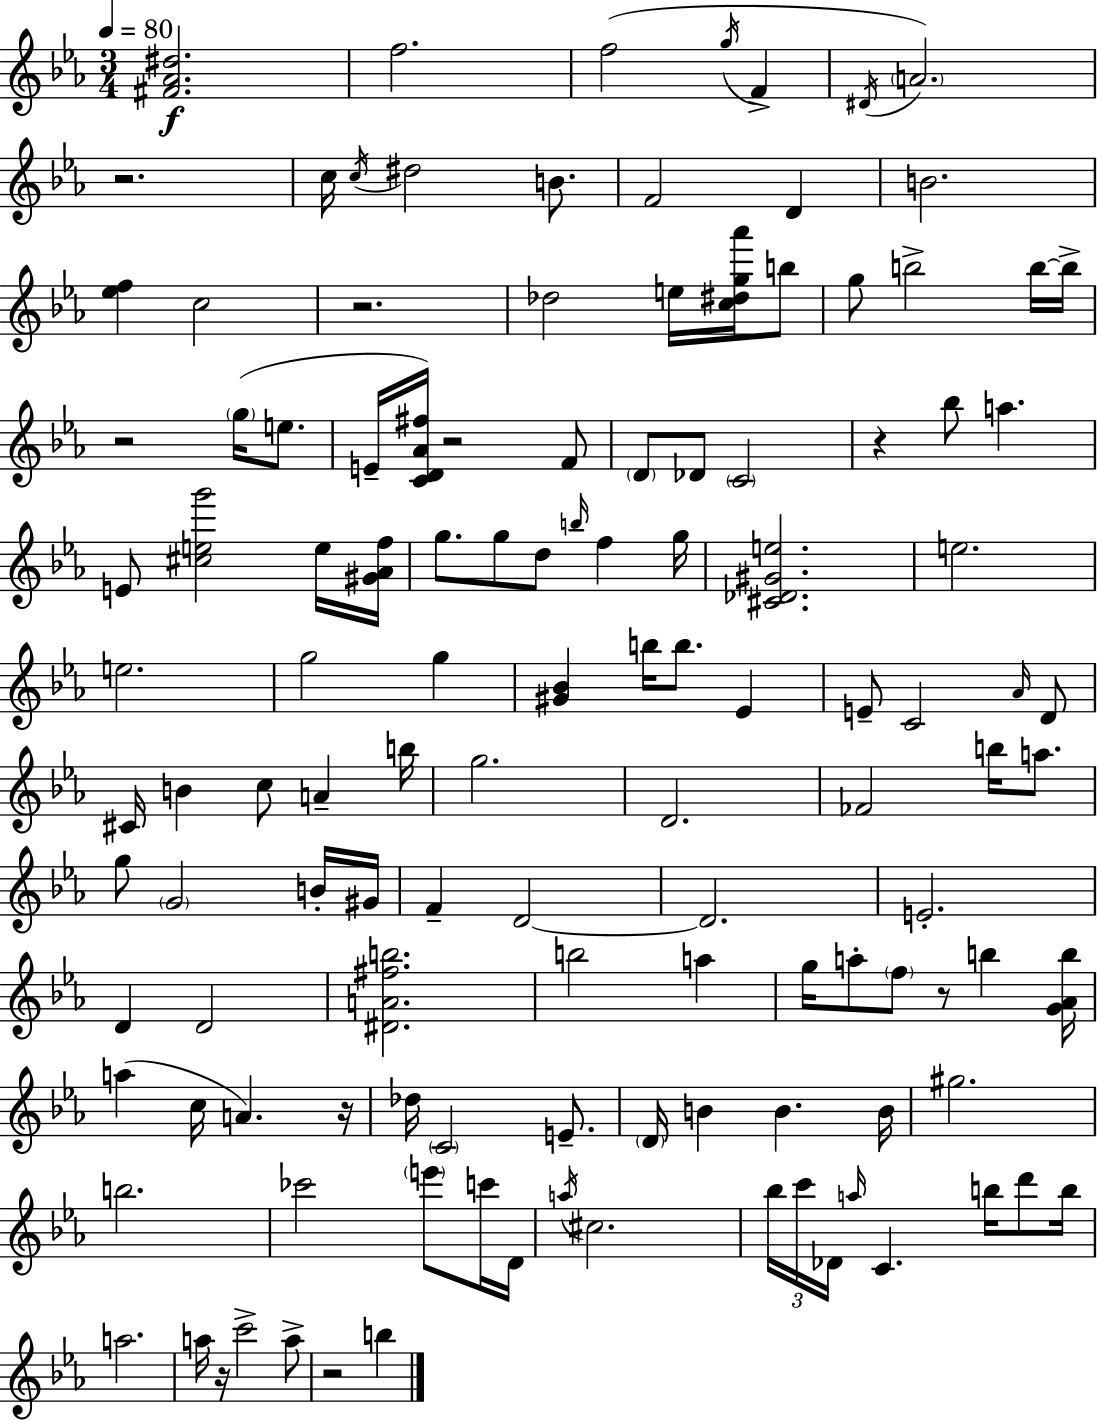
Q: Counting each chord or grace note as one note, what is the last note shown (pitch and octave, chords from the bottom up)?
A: B5